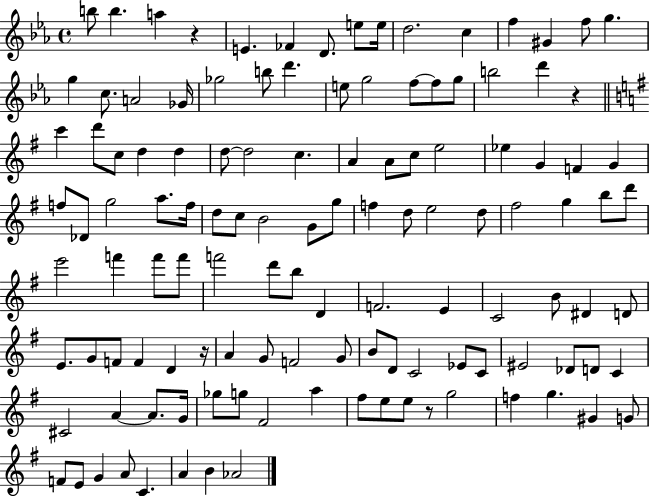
X:1
T:
M:C
L:1/8
K:Eb
=b =b3 =a2 z2 | =E3 _F2 D3/2 =e =e/2 | d6 c2 | f2 ^G2 f =g3 |
g2 c3/2 =A4 _G/2 | _g4 =b d'3 | =e g4 f- f g | =b4 d'2 z2 ||
K:G
c'2 d' c d2 d2 | d- d4 c3 | A2 A c e4 | _e2 G2 =F2 G2 |
=f _D g4 a3/2 =f/2 | d c B4 G g | =f2 d e4 d | f4 g2 b d' |
e'4 =f'2 =f' =f' | =f'4 d' b D2 | =F6 E2 | C4 B ^D2 =D |
E3/2 G =F =F2 D2 z/2 | A2 G =F4 G | B D C4 _E C | ^E4 _D =D C2 |
^C4 A2- A3/2 G/2 | _g =g F4 a2 | f e e z g4 | =f2 g3 ^G2 =G |
=F E G2 A C3 | A2 B2 _A4 |]